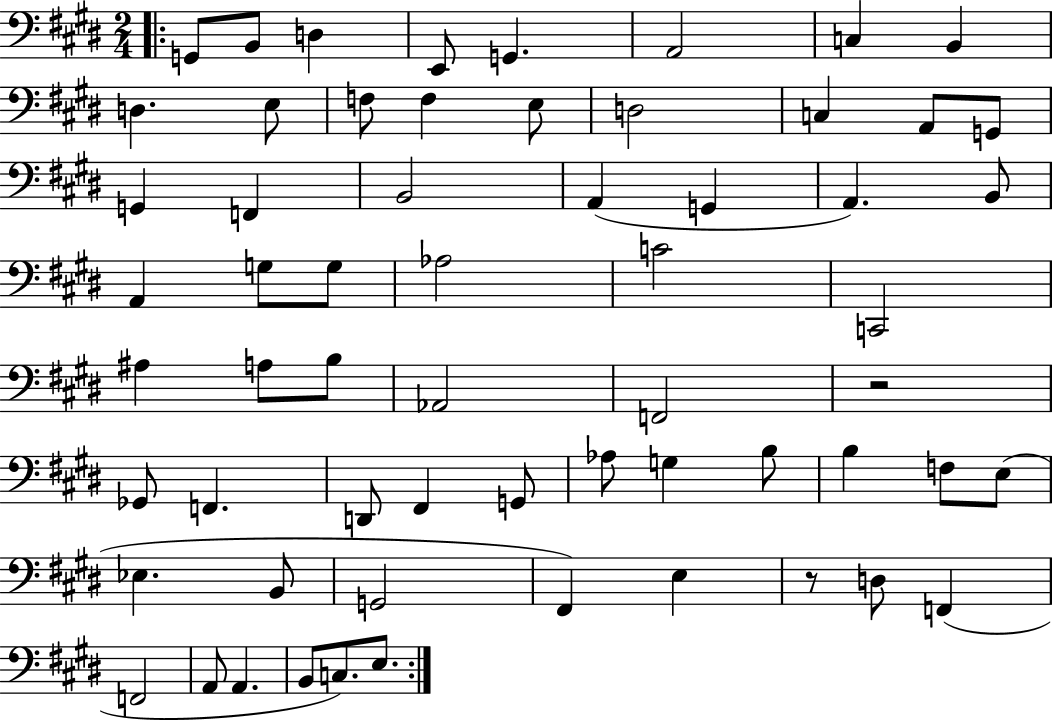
X:1
T:
M:2/4
L:1/8
K:E clef=bass
|: =G,, B,, =D,2 | E,, =G,,3 | A,,4 | =C,2 B,,2 |
=D,3 E, | =F, =F,2 E, | =D,4 | =C,2 A,, =G,, |
=G,,2 =F,,2 | B,,4 | (A,,2 =G,,2 | A,,3) B,, |
A,,2 =G, =G, | _A,4 | =C4 | =C,,4 |
^A,2 =A, B, | _A,,4 | =F,,4 | z4 |
_G,, =F,,3 | =D,, F,,2 =G,, | _A, =G,2 B, | B,2 =F, (E, |
_E,3 B,, | =G,,4 | F,,2) E,2 | z =D, (=F,,2 |
=F,,4 | A,, A,,3 | B,, =C,3/2) E,3/2 :|